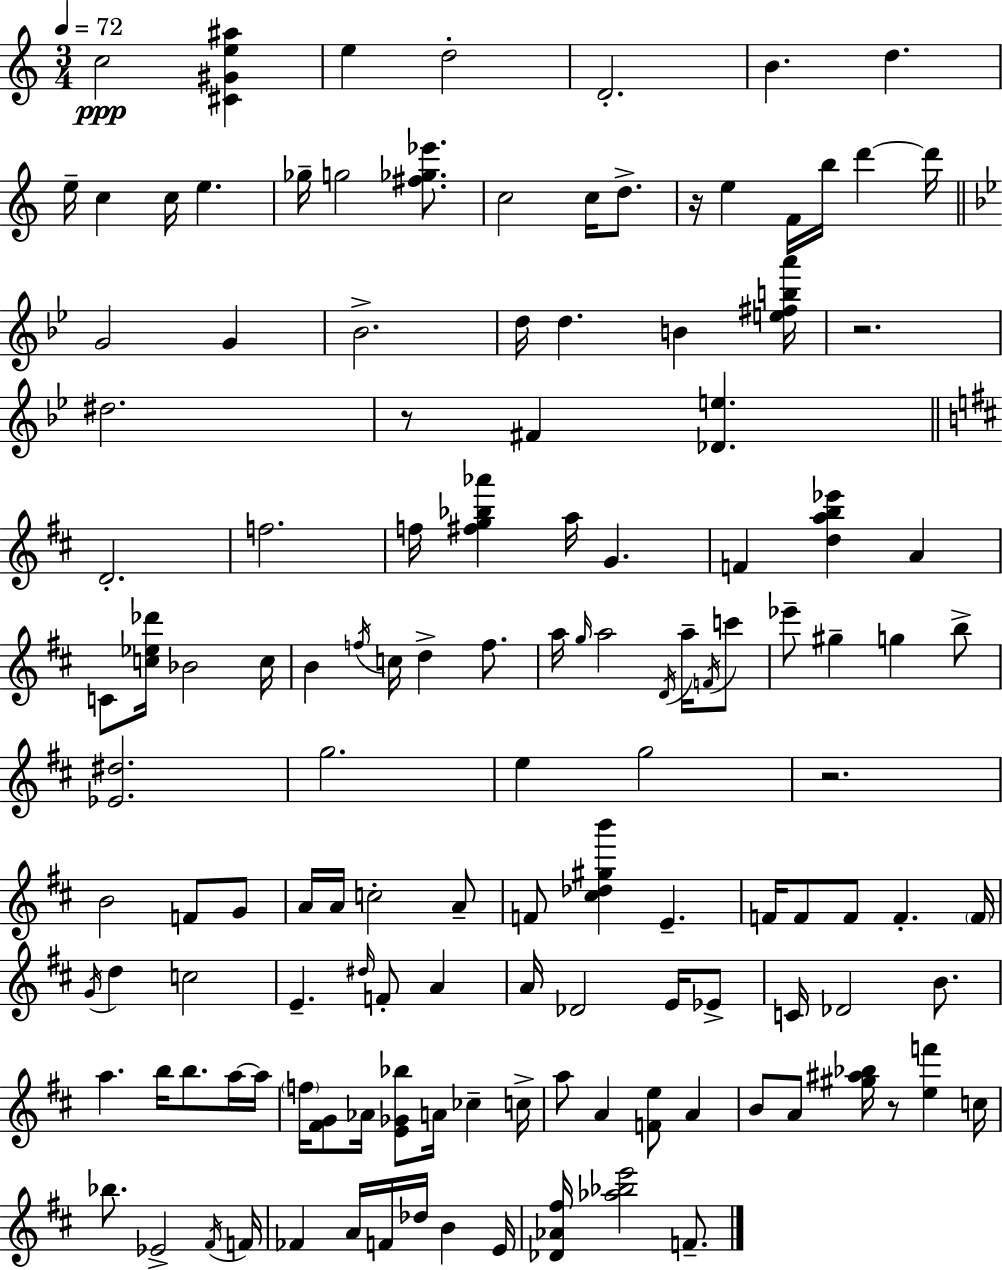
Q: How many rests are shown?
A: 5